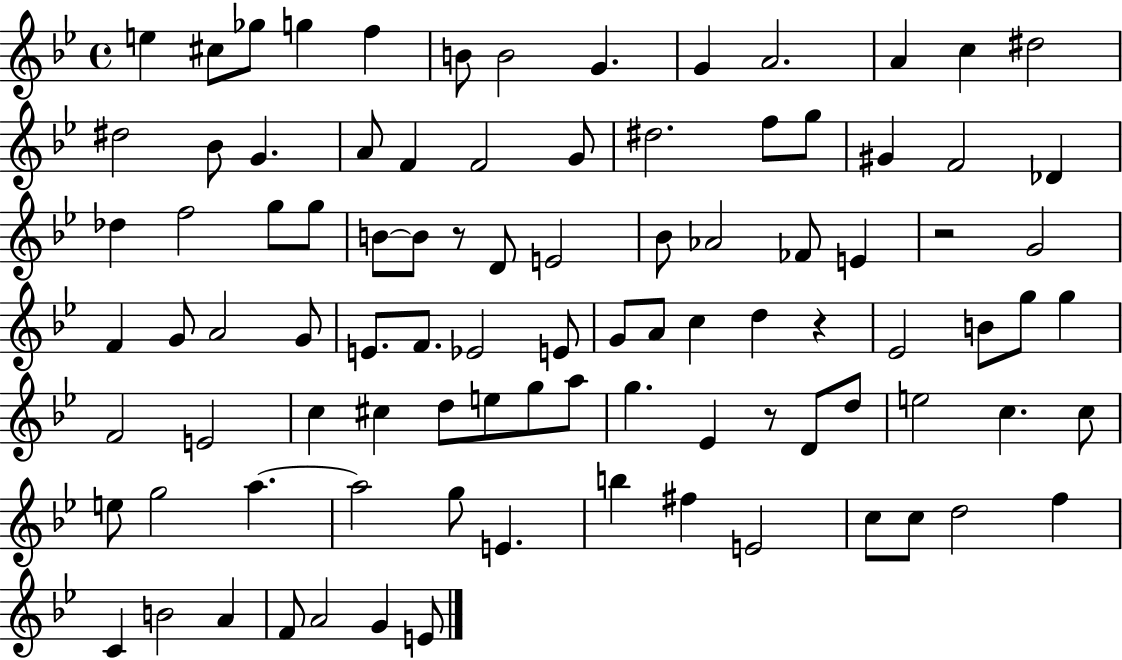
{
  \clef treble
  \time 4/4
  \defaultTimeSignature
  \key bes \major
  e''4 cis''8 ges''8 g''4 f''4 | b'8 b'2 g'4. | g'4 a'2. | a'4 c''4 dis''2 | \break dis''2 bes'8 g'4. | a'8 f'4 f'2 g'8 | dis''2. f''8 g''8 | gis'4 f'2 des'4 | \break des''4 f''2 g''8 g''8 | b'8~ b'8 r8 d'8 e'2 | bes'8 aes'2 fes'8 e'4 | r2 g'2 | \break f'4 g'8 a'2 g'8 | e'8. f'8. ees'2 e'8 | g'8 a'8 c''4 d''4 r4 | ees'2 b'8 g''8 g''4 | \break f'2 e'2 | c''4 cis''4 d''8 e''8 g''8 a''8 | g''4. ees'4 r8 d'8 d''8 | e''2 c''4. c''8 | \break e''8 g''2 a''4.~ | a''2 g''8 e'4. | b''4 fis''4 e'2 | c''8 c''8 d''2 f''4 | \break c'4 b'2 a'4 | f'8 a'2 g'4 e'8 | \bar "|."
}